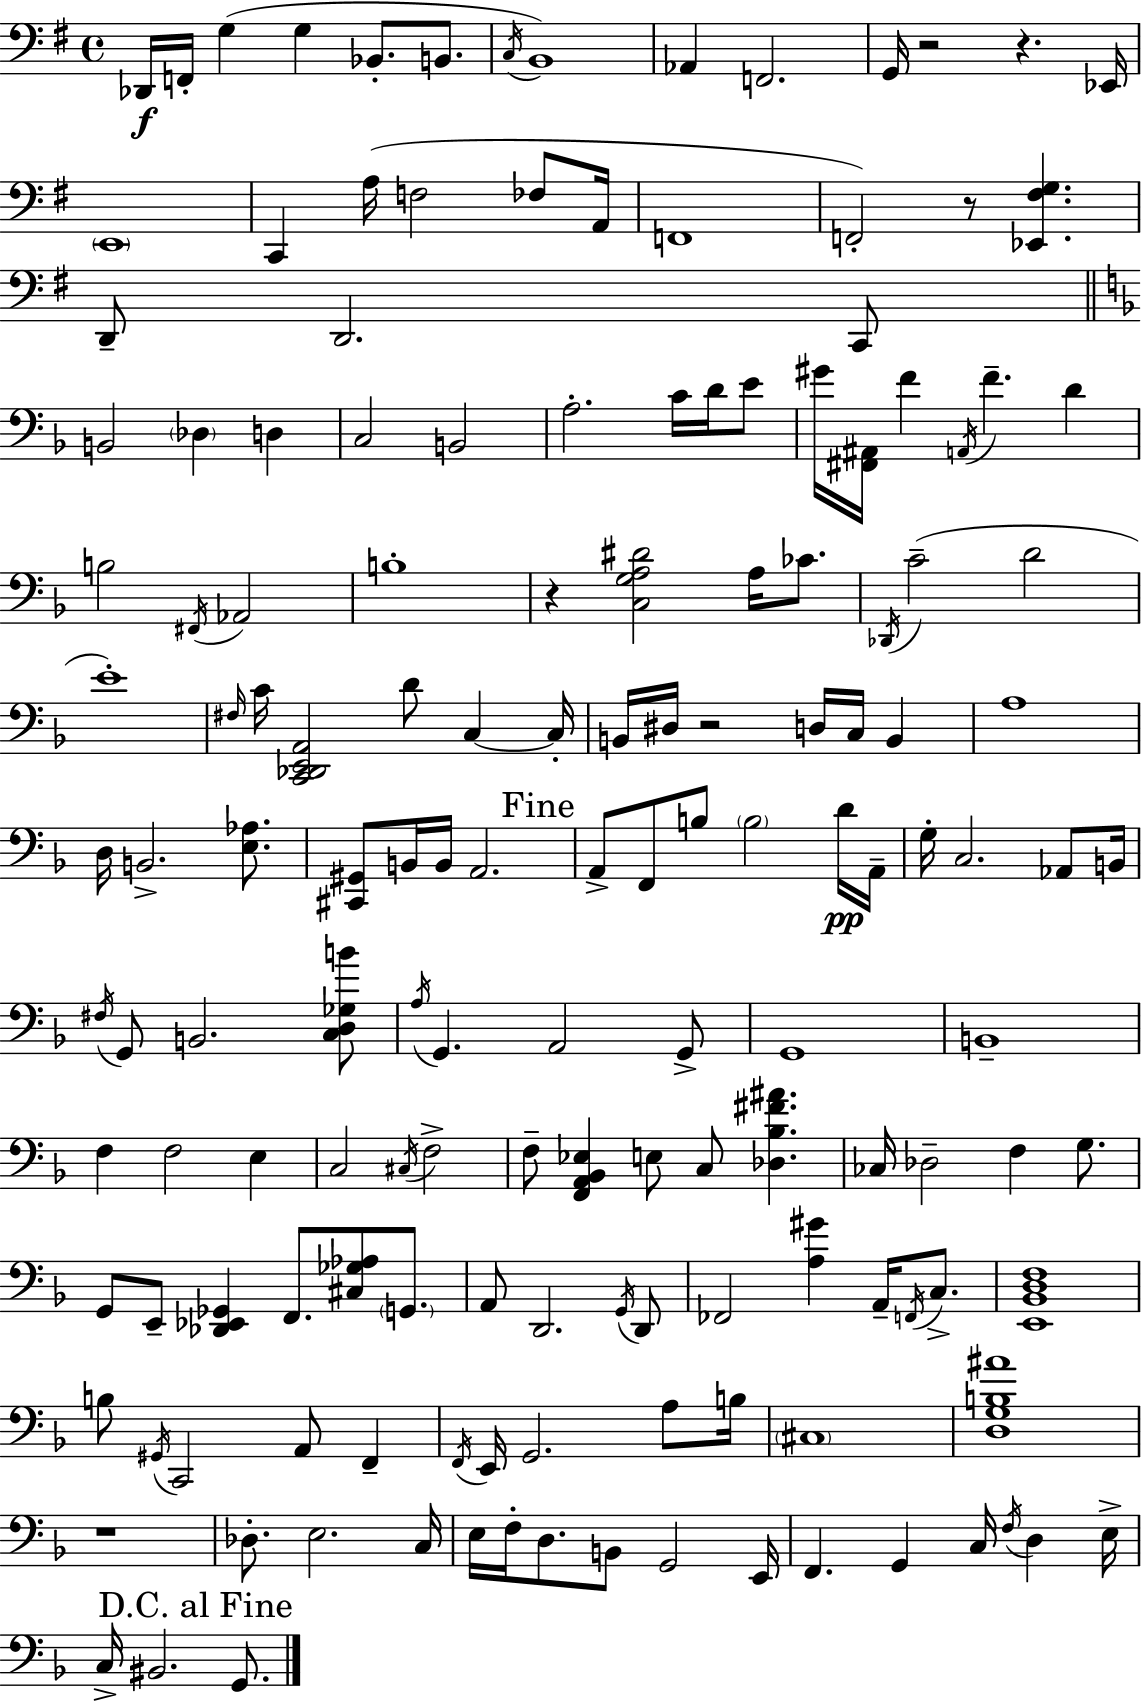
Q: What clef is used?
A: bass